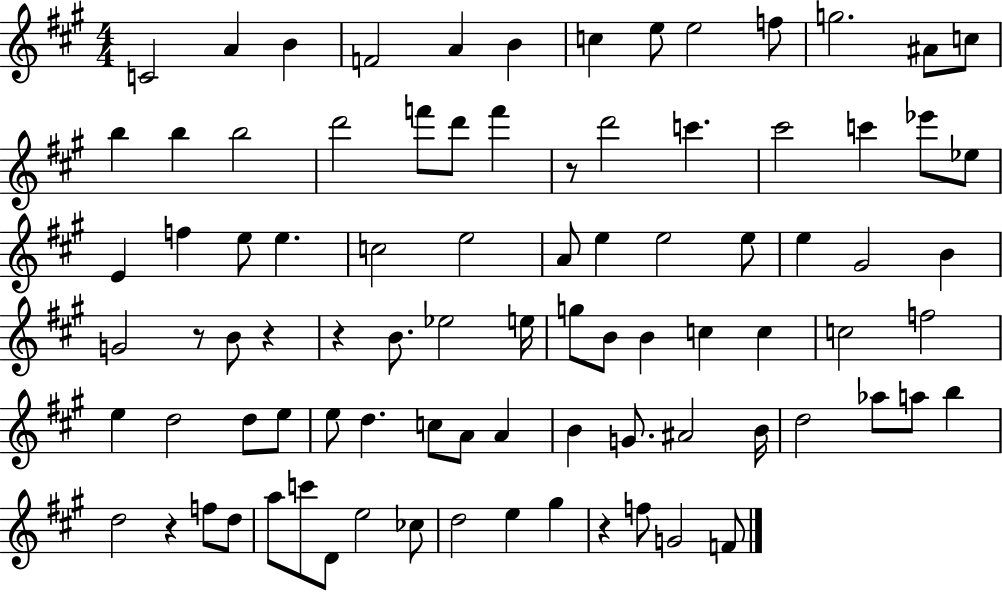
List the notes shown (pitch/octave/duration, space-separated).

C4/h A4/q B4/q F4/h A4/q B4/q C5/q E5/e E5/h F5/e G5/h. A#4/e C5/e B5/q B5/q B5/h D6/h F6/e D6/e F6/q R/e D6/h C6/q. C#6/h C6/q Eb6/e Eb5/e E4/q F5/q E5/e E5/q. C5/h E5/h A4/e E5/q E5/h E5/e E5/q G#4/h B4/q G4/h R/e B4/e R/q R/q B4/e. Eb5/h E5/s G5/e B4/e B4/q C5/q C5/q C5/h F5/h E5/q D5/h D5/e E5/e E5/e D5/q. C5/e A4/e A4/q B4/q G4/e. A#4/h B4/s D5/h Ab5/e A5/e B5/q D5/h R/q F5/e D5/e A5/e C6/e D4/e E5/h Cb5/e D5/h E5/q G#5/q R/q F5/e G4/h F4/e